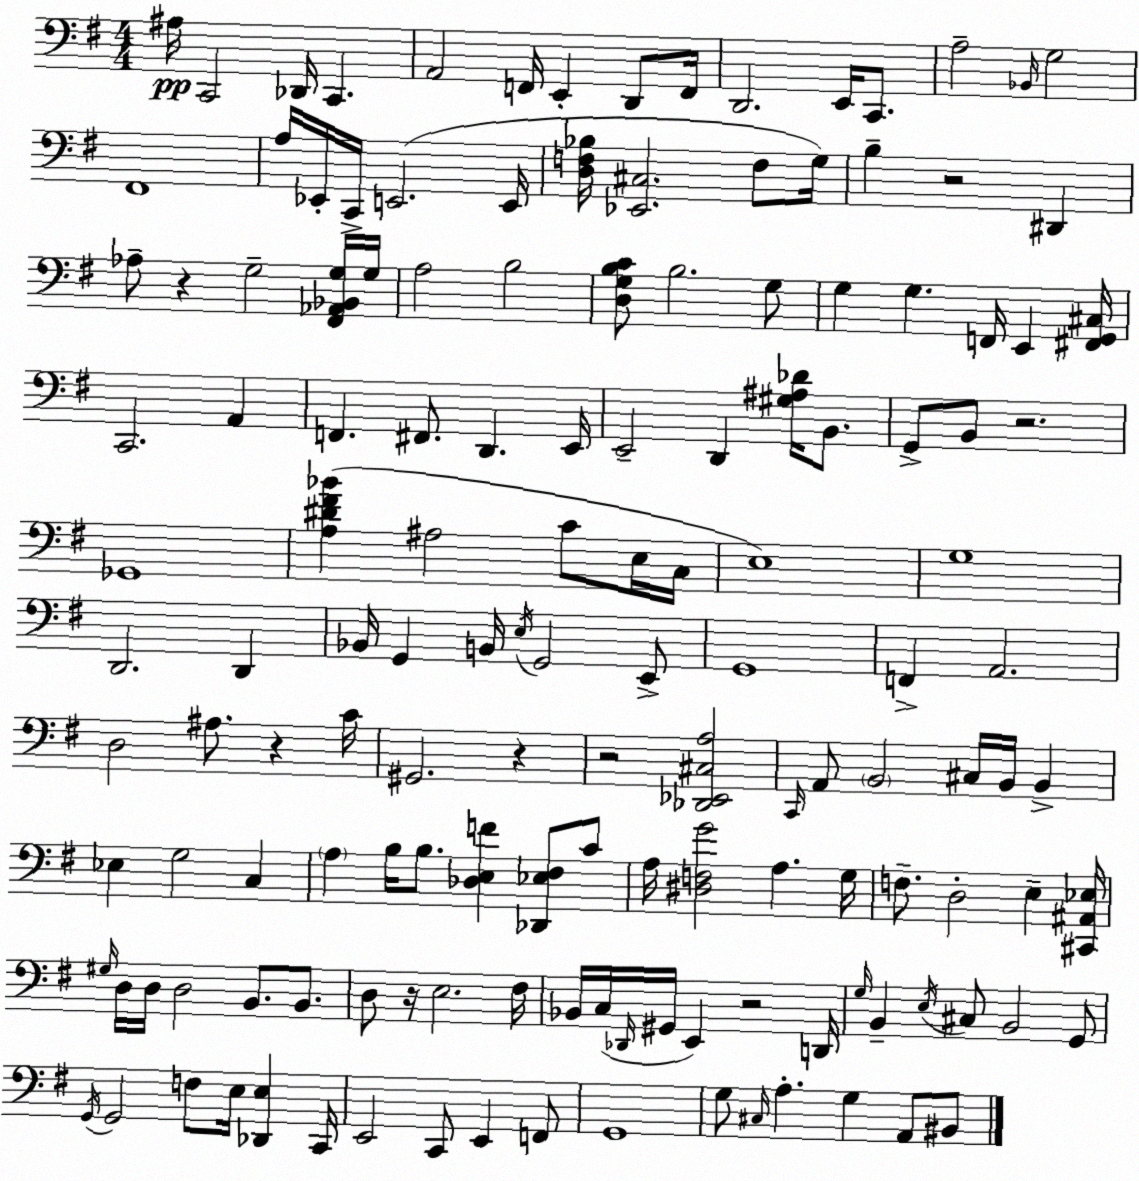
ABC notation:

X:1
T:
M:4/4
L:1/8
K:G clef=bass
!pp!^A,/2 C,,4 _D,,/2 C,,3 | A,,4 =F,,/2 .E,,2 D,, =F,,/2 | D,,6 E,,/2 C,,3/2 | !tenuto!A,4 {_B,,/2} G,4 |
F,,8 | A,/2 ._E,,/2 !accent!C,,/2 (=E,,6 =E,,/2 | [D,=F,_B,]/2 [_E,,^C,]6 =F, G,/2) | !tenuto!B,2 z4 ^D,,2 |
!tenuto!_A, z2 !tenuto!G,4 [F,,_A,,_B,,G,]/2 G,/2 | A,4 B,4 | [D,G,B,C] B,6 G, | G,2 G,3 =F,,/2 E,,2 [^F,,G,,^C,]/2 |
C,,6 A,,2 | =F,,3 ^F,,3/2 D,,3 E,,/2 | !tenuto!E,,4 D,,2 [^G,^A,_D]/2 B,,3/2 | !accent!G,, B,, z6 |
_G,,8 | ([A,^DF_B]2 ^A,4 C E,/2 C,/2 | E,8) | G,8 |
D,,6 D,,2 | _B,,/2 G,,2 =B,,/2 {/E,/2} G,,4 !accent!E,, | G,,8 | !accent!=F,,2 A,,6 |
D,4 ^A,3/2 z2 C/2 | ^G,,6 z2 | z4 [_D,,_E,,^C,A,]4 | {C,,/2} A,, B,,4 ^C,/2 B,,/2 !accent!B,,2 |
_E,2 G,4 C,2 | A,2 B,/2 B,3/2 [_D,E,=F]2 [_D,,_E,^F,] C | A,/2 [^D,=F,G]4 A,3 G,/2 | !tenuto!=F,3/2 .D,4 !tenuto!E,2 [^C,,^A,,_E,]/2 |
{^G,/2} D,/2 D,/2 D,4 B,,3/2 B,,3/2 | D, z/2 E,6 F,/2 | _B,,/2 (C,/2 {_D,,/2} ^G,,/2 E,,2) z4 =D,,/2 | {G,/2} !tenuto!B,,2 {/E,/2} ^C, B,,4 G,, |
{/G,,/2} G,,4 =F, E,/2 [_D,,E,]2 C,,/2 | E,,4 C,, E,,2 =F,, | G,,8 | G, {^C,/2} .A,3 G,2 A,, ^B,, |]